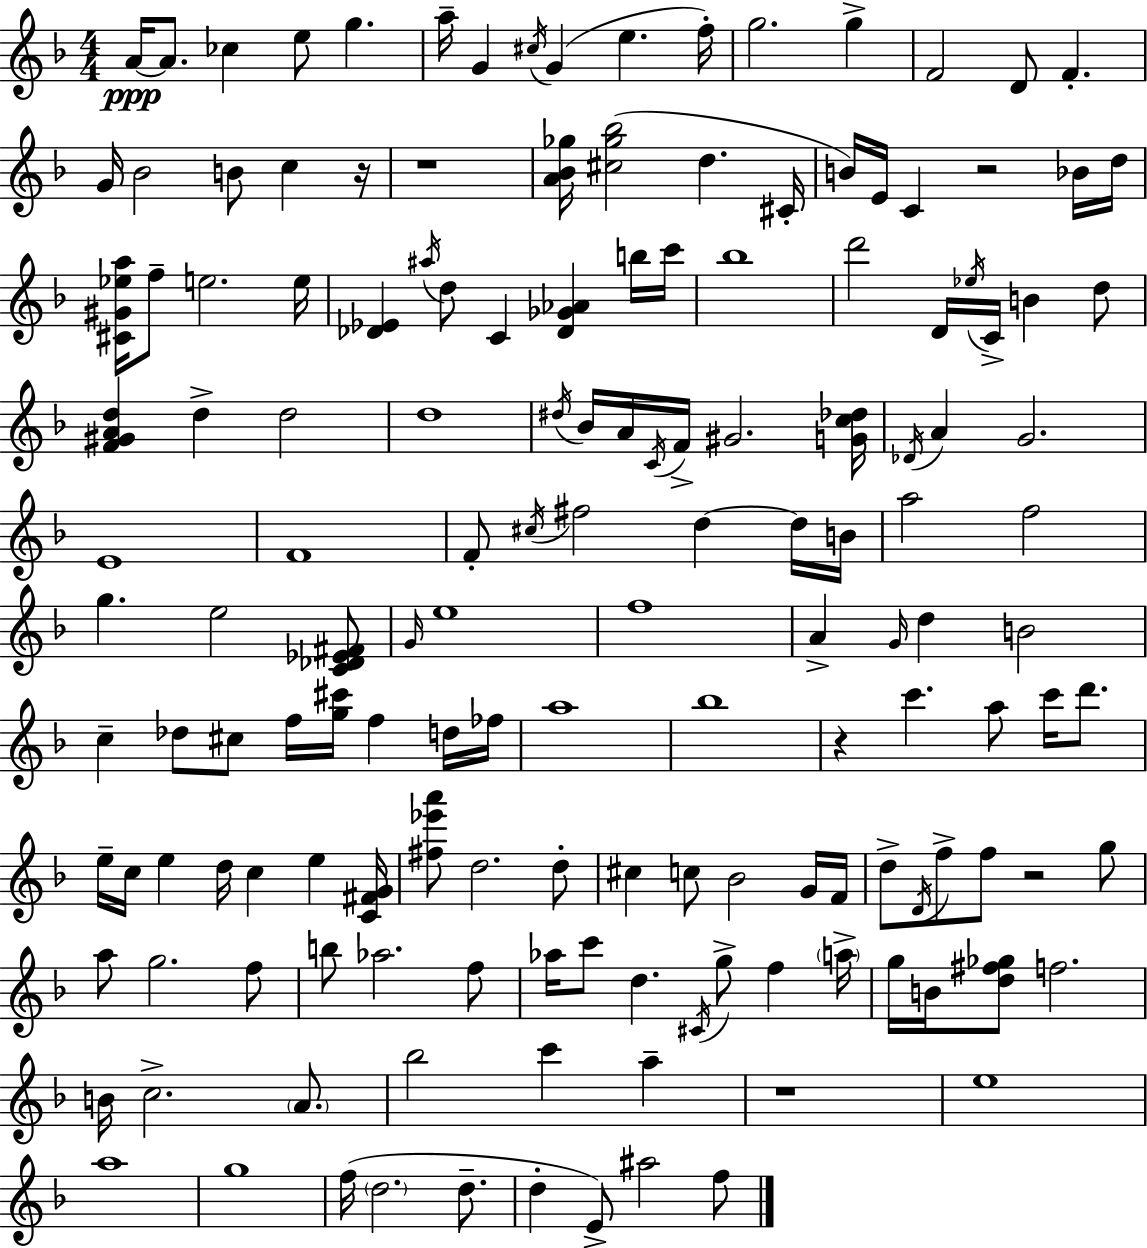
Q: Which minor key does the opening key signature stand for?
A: D minor